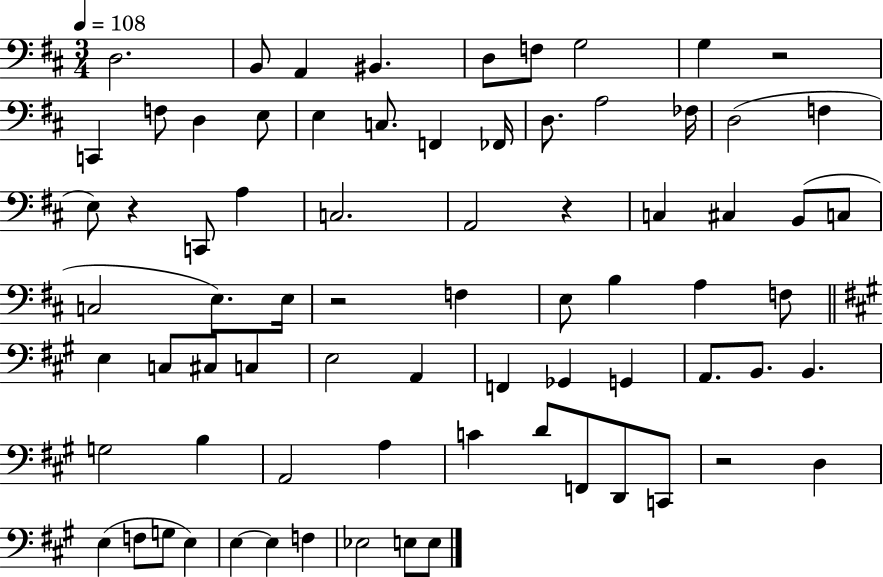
{
  \clef bass
  \numericTimeSignature
  \time 3/4
  \key d \major
  \tempo 4 = 108
  d2. | b,8 a,4 bis,4. | d8 f8 g2 | g4 r2 | \break c,4 f8 d4 e8 | e4 c8. f,4 fes,16 | d8. a2 fes16 | d2( f4 | \break e8) r4 c,8 a4 | c2. | a,2 r4 | c4 cis4 b,8( c8 | \break c2 e8.) e16 | r2 f4 | e8 b4 a4 f8 | \bar "||" \break \key a \major e4 c8 cis8 c4 | e2 a,4 | f,4 ges,4 g,4 | a,8. b,8. b,4. | \break g2 b4 | a,2 a4 | c'4 d'8 f,8 d,8 c,8 | r2 d4 | \break e4( f8 g8 e4) | e4~ e4 f4 | ees2 e8 e8 | \bar "|."
}